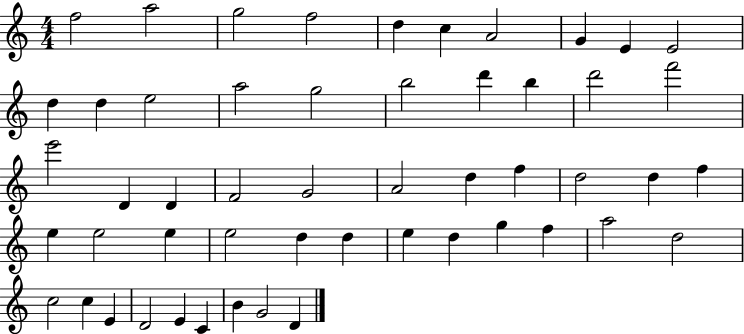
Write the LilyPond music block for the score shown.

{
  \clef treble
  \numericTimeSignature
  \time 4/4
  \key c \major
  f''2 a''2 | g''2 f''2 | d''4 c''4 a'2 | g'4 e'4 e'2 | \break d''4 d''4 e''2 | a''2 g''2 | b''2 d'''4 b''4 | d'''2 f'''2 | \break e'''2 d'4 d'4 | f'2 g'2 | a'2 d''4 f''4 | d''2 d''4 f''4 | \break e''4 e''2 e''4 | e''2 d''4 d''4 | e''4 d''4 g''4 f''4 | a''2 d''2 | \break c''2 c''4 e'4 | d'2 e'4 c'4 | b'4 g'2 d'4 | \bar "|."
}